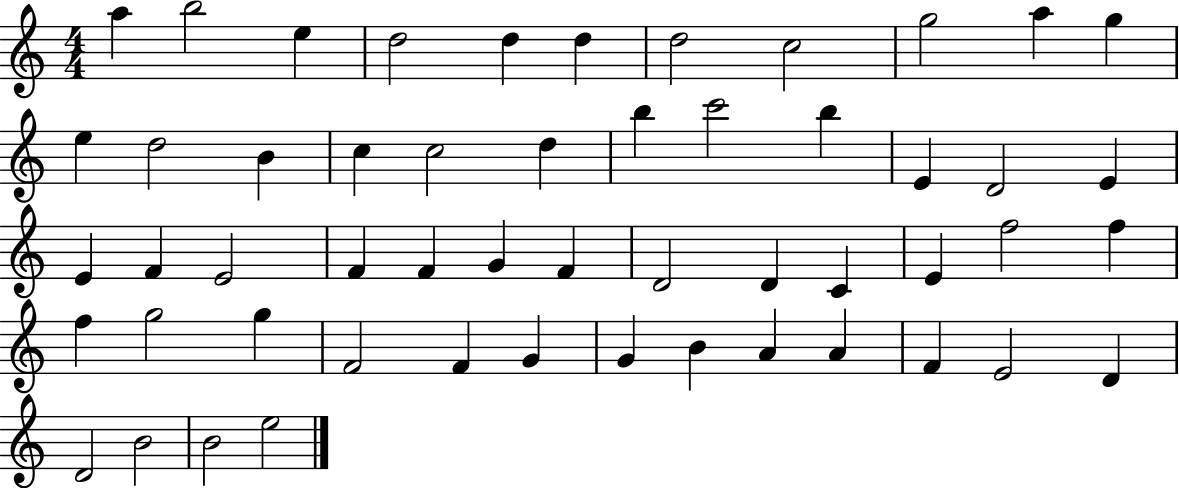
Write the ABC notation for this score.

X:1
T:
M:4/4
L:1/8
K:C
a2 b4 e2 | d4 d2 d2 | d4 c4 | g4 a2 g2 |
e2 d4 B2 | c2 c4 d2 | b2 c'4 b2 | E2 D4 E2 |
E2 F2 E4 | F2 F2 G2 F2 | D4 D2 C2 | E2 f4 f2 |
f2 g4 g2 | F4 F2 G2 | G2 B2 A2 A2 | F2 E4 D2 |
D4 B4 | B4 e4 |]